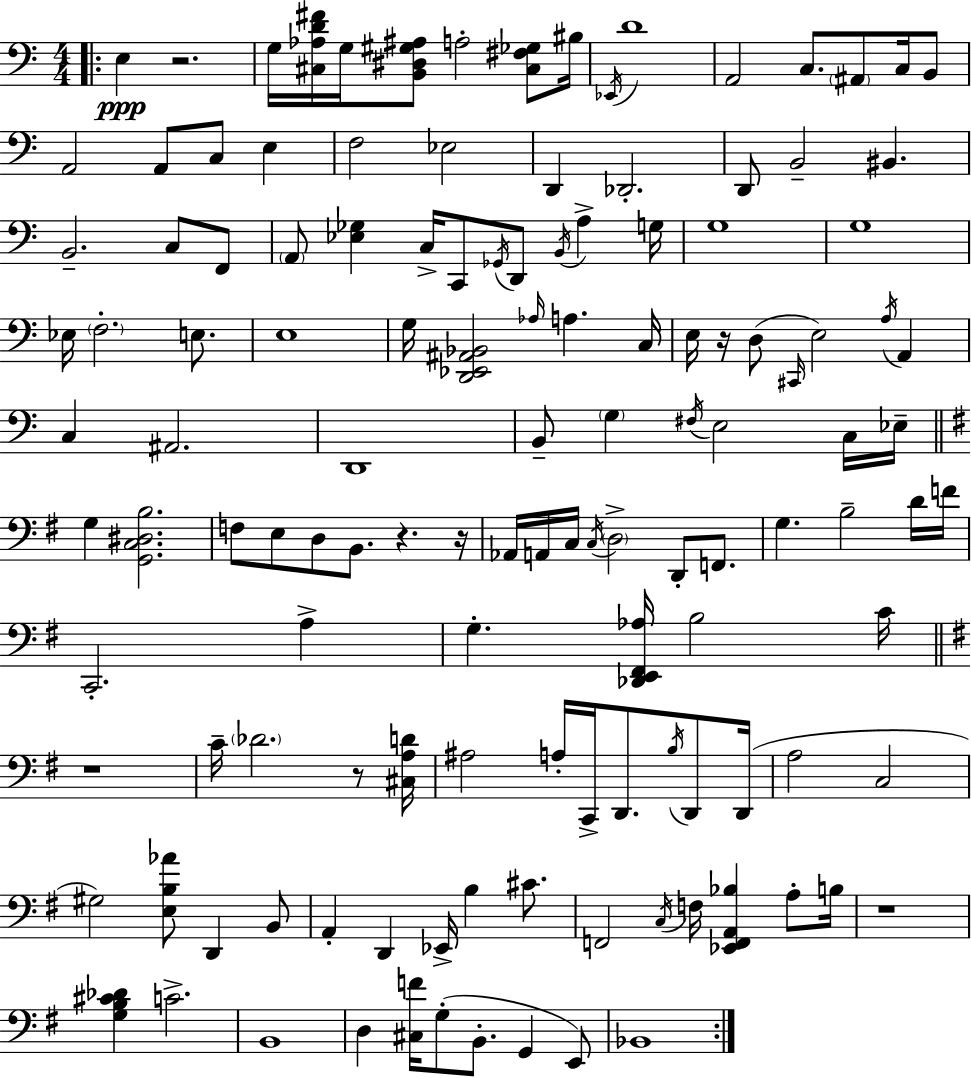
X:1
T:
M:4/4
L:1/8
K:C clef=bass
|: !ppp!E,2 z6 | G,/2 [^C,_A,D^F]/2 G,/2 [B,,^D,^G,^A,] .=A,4 [^C,^F,_G,] ^B,/2 | {/_E,,/2} D8 | A,,4 C,3/2 ^A,, C,/2 B,, |
A,,4 A,, C, E,2 | F,4 _E,4 | D,,2 ._D,,6 | D,, !tenuto!B,,4 ^B,,3 |
!tenuto!B,,6 C, F,, | A,, [_E,_G,]2 !accent!C,/2 C,, {/_G,,/2} D,, {/B,,/2} !accent!A,2 =G,/2 | G,8 | G,8 |
_E,/2 .F,6 =E,3/2 | E,8 | G,/2 [D,,_E,,^A,,_B,,]4 {_A,/2} =A,3 C,/2 | E,/2 z/2 (D, {^C,,/2} E,4) {/A,/2} A,,2 |
C,2 ^A,,6 | D,,8 | !tenuto!B,, G,2 {/^F,/2} E,4 C,/2 !tenuto!_E,/2 ||
K:G clef=bass
G,2 [G,,C,^D,B,]6 | =F, E, D, B,,3/2 z3 z/2 | _A,,/2 =A,,/2 C,/2 {/C,/2} !accent!D,4 .D,, =F,,3/2 | G,3 !tenuto!B,4 D/2 =F/2 |
.C,,6 !accent!A,2 | .G,3 [_D,,E,,F,,_A,]/2 B,4 C/2 ||
K:G clef=bass
z8 | !tenuto!C/2 _D6 z [^C,A,=D]/2 | ^A,4 .=A,/2 !accent!C,,/2 D,,3/2 {/B,/2} D,, (D,,/2 | A,4 C,4 |
^G,4) [E,B,_A] D,,2 B,, | .A,,2 D,,2 !accent!_E,,/2 B,2 ^C3/2 | =F,,4 {/C,/2} =F,/2 [_E,,=F,,A,,_B,]2 .A, =B,/2 | z8 |
[G,B,^C_D]2 !accent!=C6 | B,,8 | D,2 [^C,=F]/2 (.G, .B,,3/2 G,,2 E,,) | _B,,8 :|